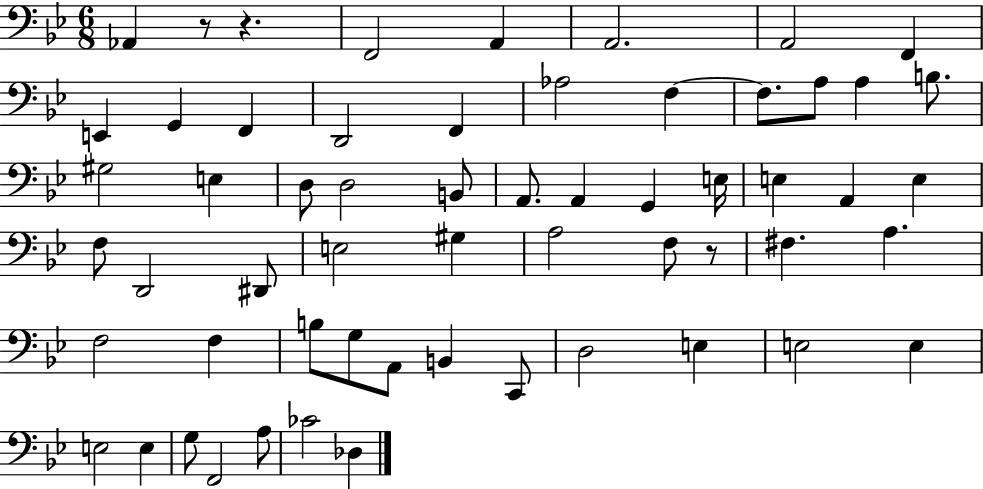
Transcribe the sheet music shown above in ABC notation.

X:1
T:
M:6/8
L:1/8
K:Bb clef=bass
_A,,2 z z3 | F,,4 A,,2 | A,,6 | A,,4 F,,2 |
=E,,2 G,,2 F,,2 | D,,4 F,,2 | _A,4 F,2- | F,3/2 A, A,2 =B,3/2 |
^G,4 =E,2 | D, D,4 =B,, | A,,3/2 A,,2 G,,2 =E,/2 | =E,2 A,,2 =E,2 |
F, D,,4 ^D,, | =E,4 ^G,2 | A,4 F, z | ^F,3 A,3 |
F,4 F,2 | =B, G, A,, =B,,2 C,, | D,4 =E,2 | =E,4 =E,2 |
=E,4 =E,2 | G, F,,4 A, | _C4 _D,2 |]